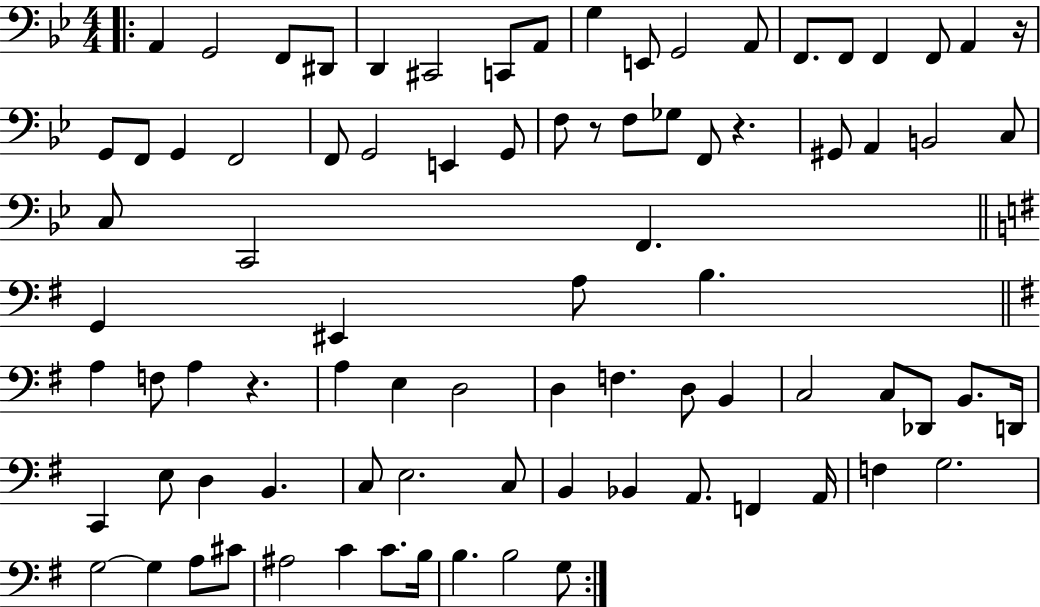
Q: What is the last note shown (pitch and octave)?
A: G3